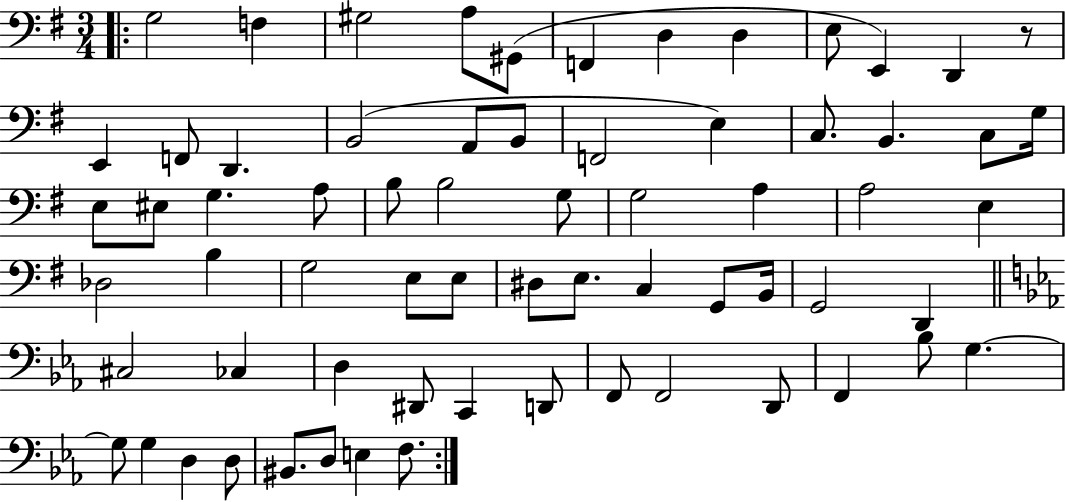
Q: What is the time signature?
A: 3/4